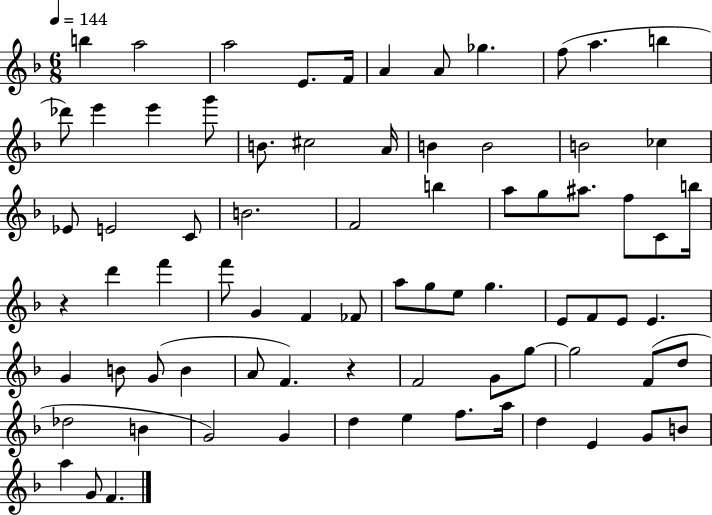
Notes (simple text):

B5/q A5/h A5/h E4/e. F4/s A4/q A4/e Gb5/q. F5/e A5/q. B5/q Db6/e E6/q E6/q G6/e B4/e. C#5/h A4/s B4/q B4/h B4/h Cb5/q Eb4/e E4/h C4/e B4/h. F4/h B5/q A5/e G5/e A#5/e. F5/e C4/e B5/s R/q D6/q F6/q F6/e G4/q F4/q Fb4/e A5/e G5/e E5/e G5/q. E4/e F4/e E4/e E4/q. G4/q B4/e G4/e B4/q A4/e F4/q. R/q F4/h G4/e G5/e G5/h F4/e D5/e Db5/h B4/q G4/h G4/q D5/q E5/q F5/e. A5/s D5/q E4/q G4/e B4/e A5/q G4/e F4/q.